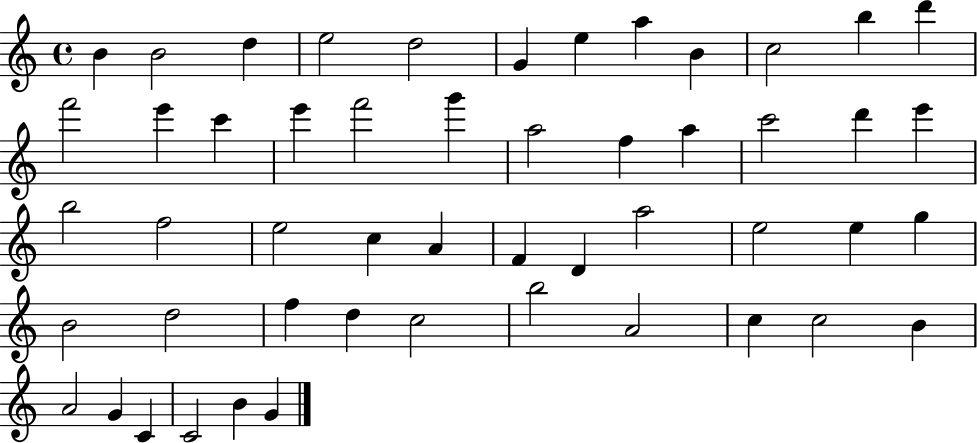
{
  \clef treble
  \time 4/4
  \defaultTimeSignature
  \key c \major
  b'4 b'2 d''4 | e''2 d''2 | g'4 e''4 a''4 b'4 | c''2 b''4 d'''4 | \break f'''2 e'''4 c'''4 | e'''4 f'''2 g'''4 | a''2 f''4 a''4 | c'''2 d'''4 e'''4 | \break b''2 f''2 | e''2 c''4 a'4 | f'4 d'4 a''2 | e''2 e''4 g''4 | \break b'2 d''2 | f''4 d''4 c''2 | b''2 a'2 | c''4 c''2 b'4 | \break a'2 g'4 c'4 | c'2 b'4 g'4 | \bar "|."
}